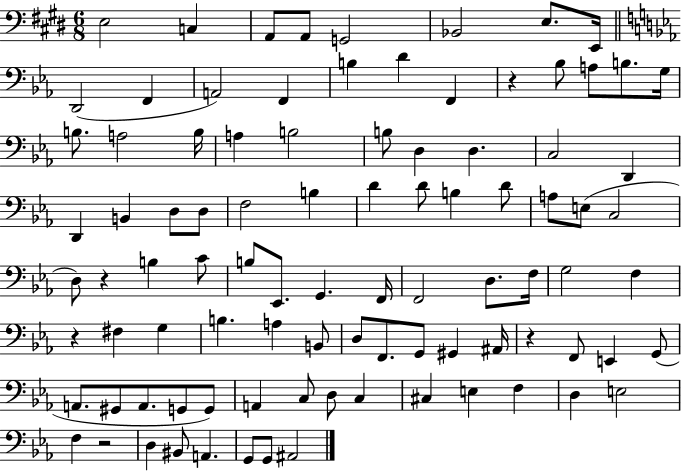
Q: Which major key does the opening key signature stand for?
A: E major